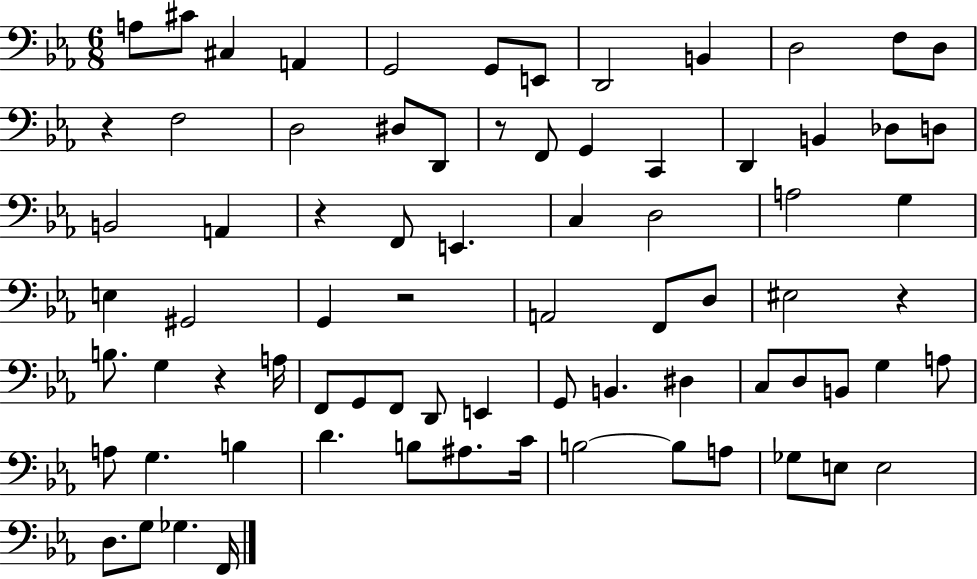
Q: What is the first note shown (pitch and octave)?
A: A3